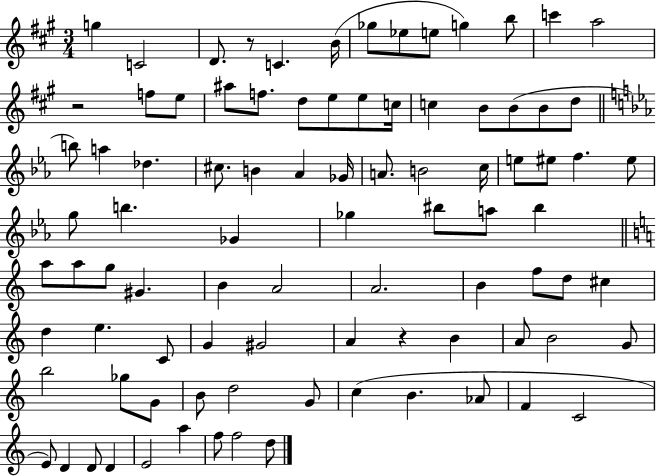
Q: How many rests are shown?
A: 3